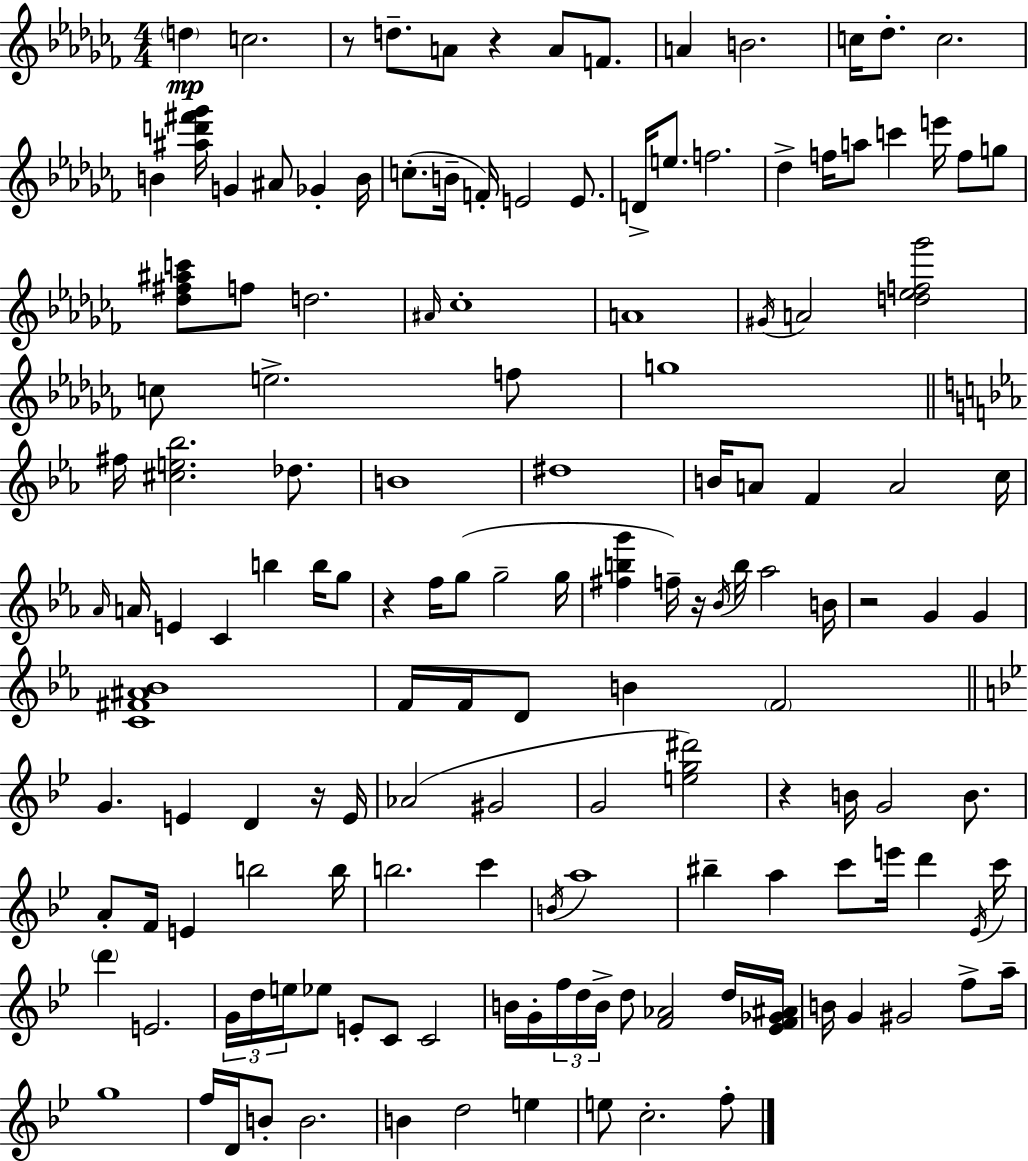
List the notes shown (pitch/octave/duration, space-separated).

D5/q C5/h. R/e D5/e. A4/e R/q A4/e F4/e. A4/q B4/h. C5/s Db5/e. C5/h. B4/q [A#5,D6,F#6,Gb6]/s G4/q A#4/e Gb4/q B4/s C5/e. B4/s F4/s E4/h E4/e. D4/s E5/e. F5/h. Db5/q F5/s A5/e C6/q E6/s F5/e G5/e [Db5,F#5,A#5,C6]/e F5/e D5/h. {A#4/s} Cb5/w A4/w {G#4/s} A4/h [D5,Eb5,F5,Gb6]/h C5/e E5/h. F5/e G5/w F#5/s [C#5,E5,Bb5]/h. Db5/e. B4/w D#5/w B4/s A4/e F4/q A4/h C5/s {Ab4/s} A4/s E4/q C4/q B5/q B5/s G5/e R/q F5/s G5/e G5/h G5/s [F#5,B5,G6]/q F5/s R/s {Bb4/s} B5/s Ab5/h B4/s R/h G4/q G4/q [C4,F#4,A#4,Bb4]/w F4/s F4/s D4/e B4/q F4/h G4/q. E4/q D4/q R/s E4/s Ab4/h G#4/h G4/h [E5,G5,D#6]/h R/q B4/s G4/h B4/e. A4/e F4/s E4/q B5/h B5/s B5/h. C6/q {B4/s} A5/w B#5/q A5/q C6/e E6/s D6/q {Eb4/s} C6/s D6/q E4/h. 3(G4/s D5/s E5/s) Eb5/e E4/e C4/e C4/h B4/s G4/s 3(F5/s D5/s B4/s) D5/e [F4,Ab4]/h D5/s [Eb4,F4,Gb4,A#4]/s B4/s G4/q G#4/h F5/e A5/s G5/w F5/s D4/s B4/e B4/h. B4/q D5/h E5/q E5/e C5/h. F5/e